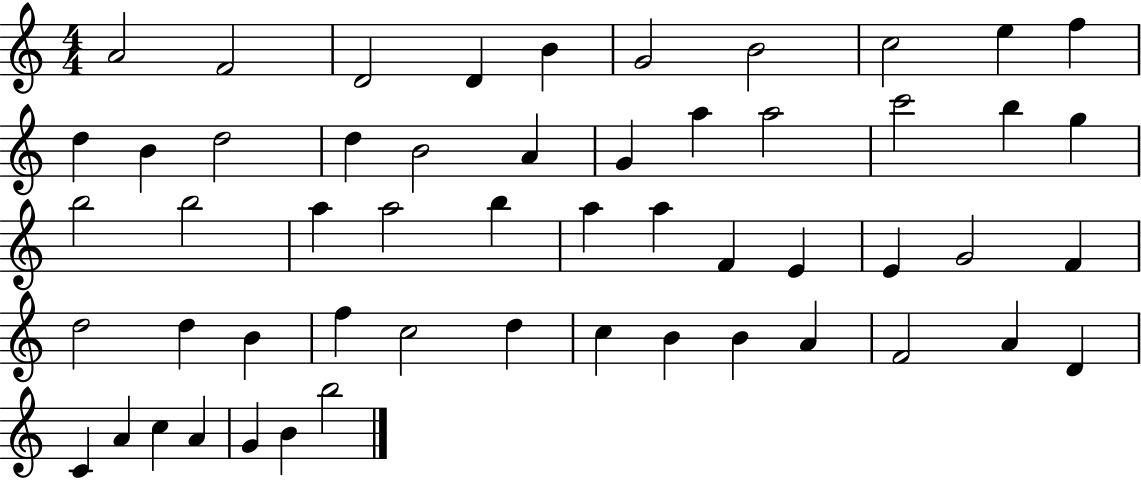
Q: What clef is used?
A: treble